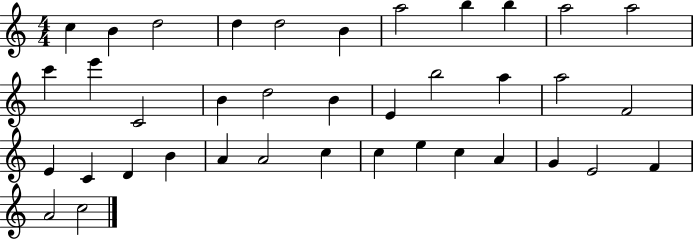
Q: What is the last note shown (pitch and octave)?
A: C5